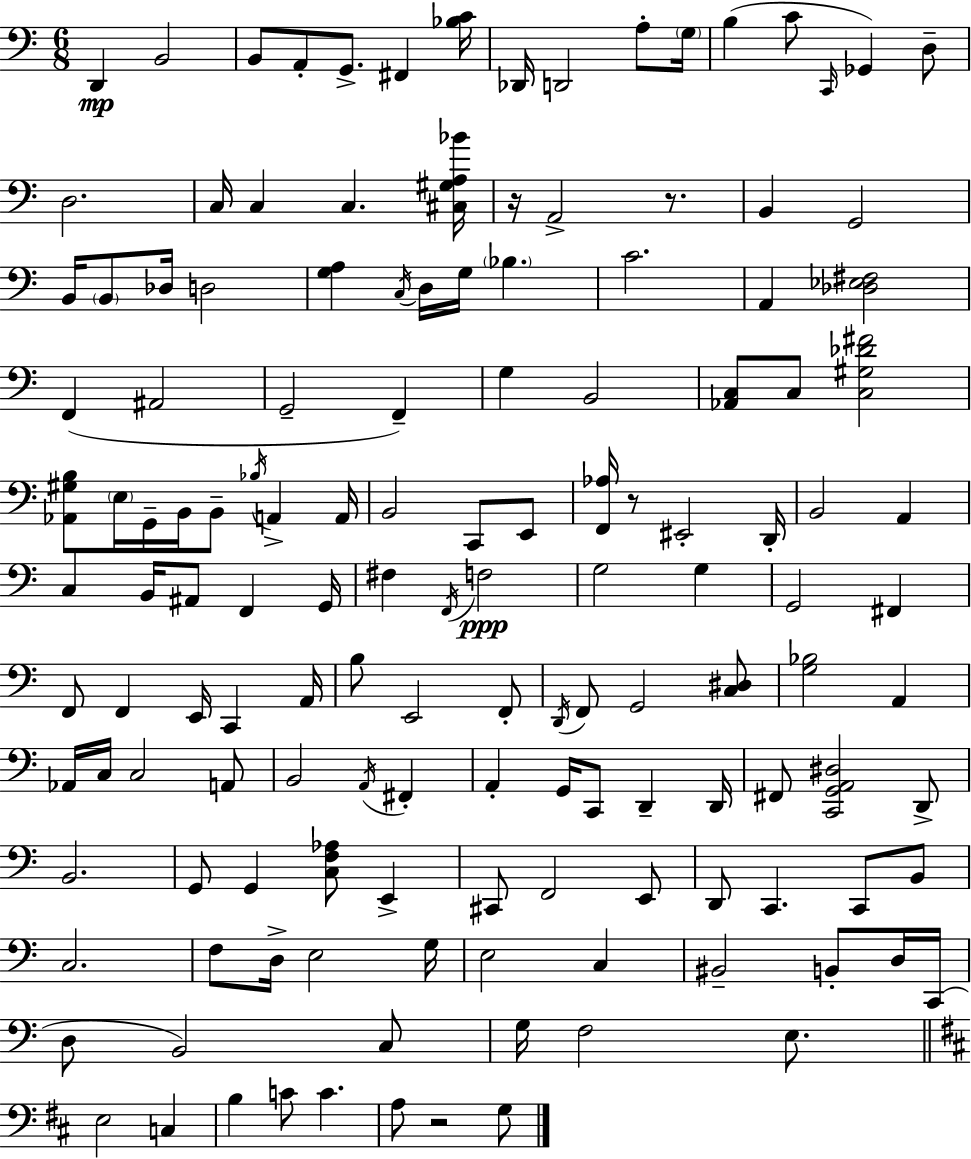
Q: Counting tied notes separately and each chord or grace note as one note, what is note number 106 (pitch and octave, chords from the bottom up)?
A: [C3,F3,Ab3]